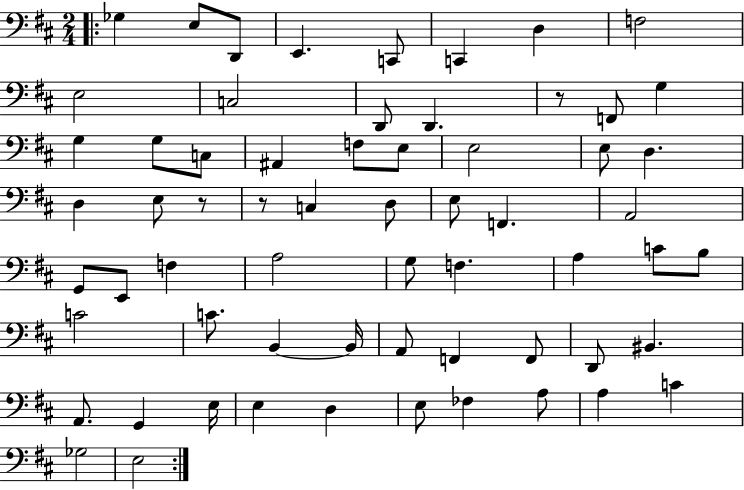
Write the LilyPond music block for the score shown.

{
  \clef bass
  \numericTimeSignature
  \time 2/4
  \key d \major
  \repeat volta 2 { \bar ".|:" ges4 e8 d,8 | e,4. c,8 | c,4 d4 | f2 | \break e2 | c2 | d,8 d,4. | r8 f,8 g4 | \break g4 g8 c8 | ais,4 f8 e8 | e2 | e8 d4. | \break d4 e8 r8 | r8 c4 d8 | e8 f,4. | a,2 | \break g,8 e,8 f4 | a2 | g8 f4. | a4 c'8 b8 | \break c'2 | c'8. b,4~ b,16 | a,8 f,4 f,8 | d,8 bis,4. | \break a,8. g,4 e16 | e4 d4 | e8 fes4 a8 | a4 c'4 | \break ges2 | e2 | }
}